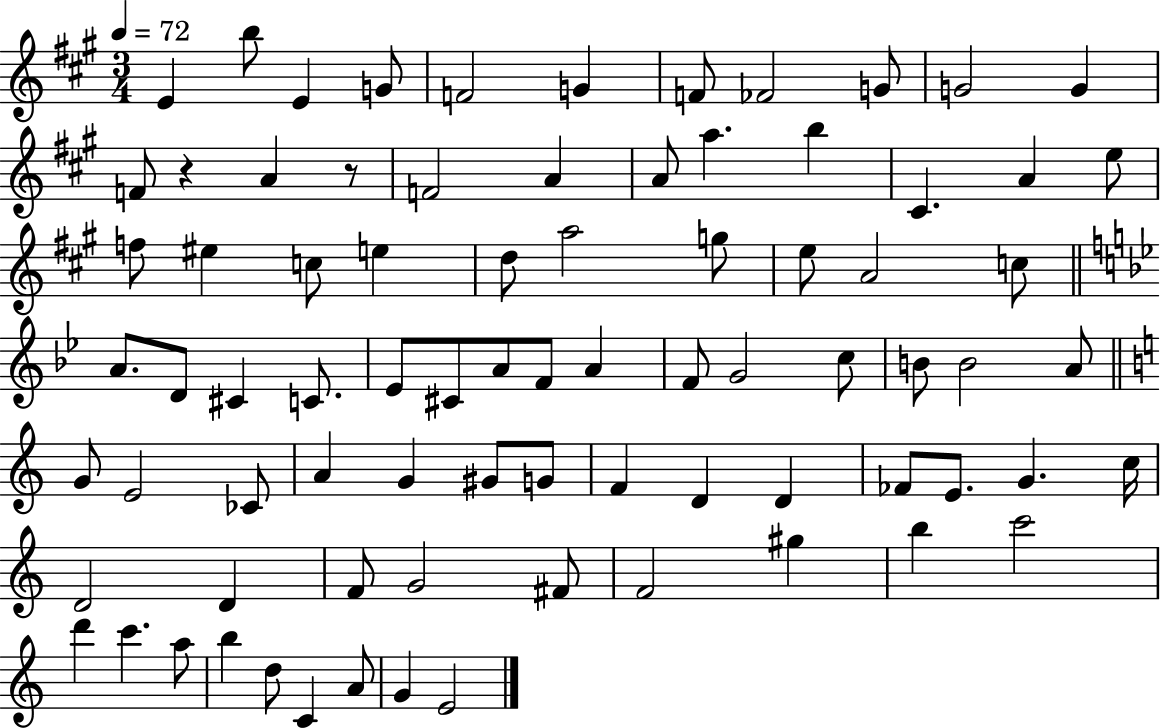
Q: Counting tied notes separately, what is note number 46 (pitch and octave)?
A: A4